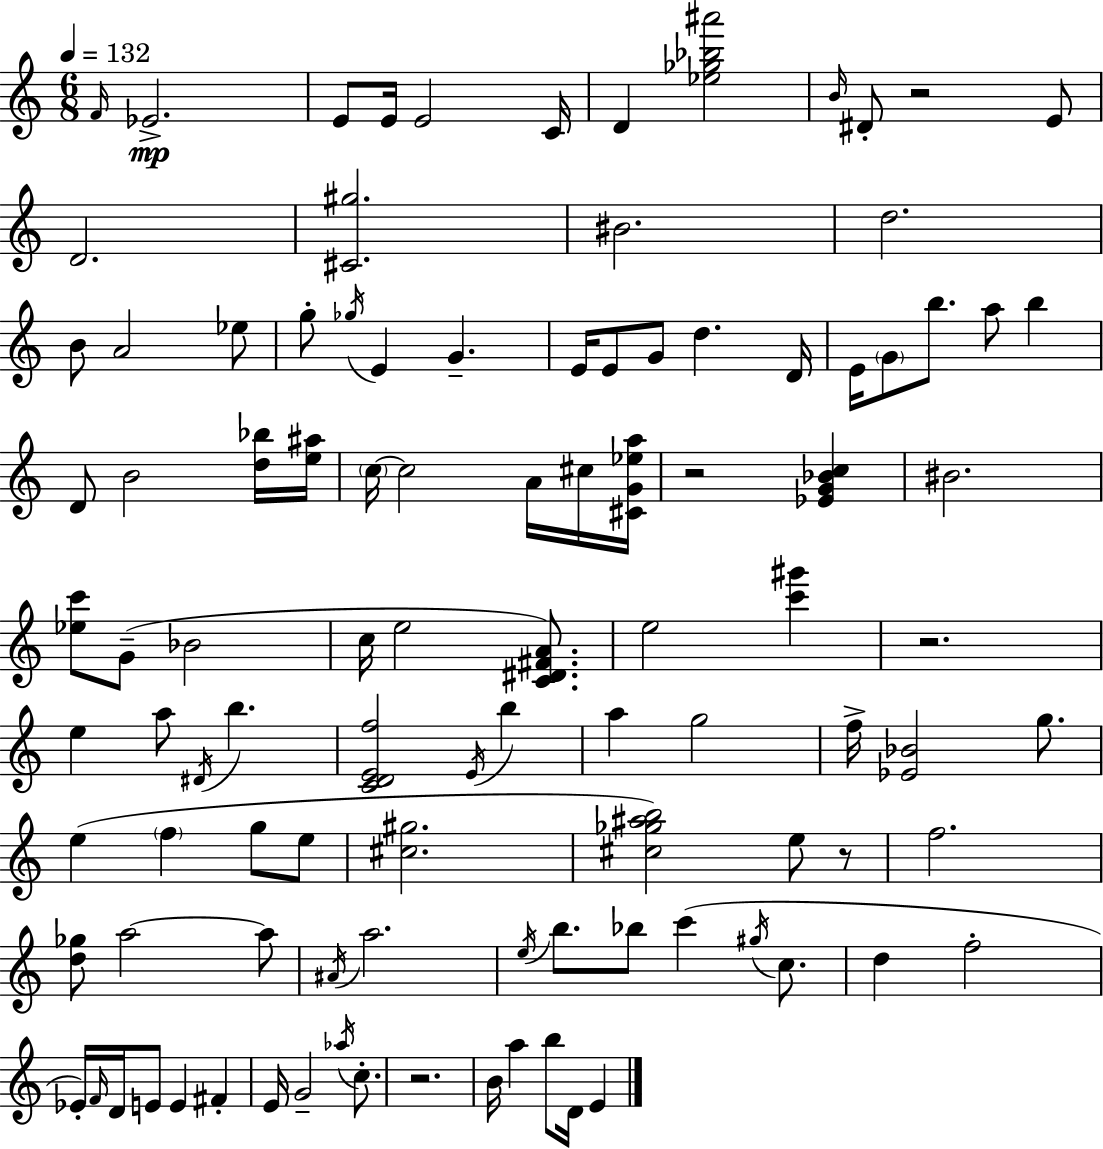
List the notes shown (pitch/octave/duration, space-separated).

{F4/s} Eb4/h. E4/e E4/s E4/h C4/s D4/q [Eb5,Gb5,Bb5,A#6]/h {B4/s} D#4/e R/h E4/e D4/h. [C#4,G#5]/h. B#4/h. D5/h. B4/e A4/h Eb5/e G5/e {Gb5/s} E4/q G4/q. E4/s E4/e G4/e D5/q. D4/s E4/s G4/e B5/e. A5/e B5/q D4/e B4/h [D5,Bb5]/s [E5,A#5]/s C5/s C5/h A4/s C#5/s [C#4,G4,Eb5,A5]/s R/h [Eb4,G4,Bb4,C5]/q B#4/h. [Eb5,C6]/e G4/e Bb4/h C5/s E5/h [C4,D#4,F#4,A4]/e. E5/h [C6,G#6]/q R/h. E5/q A5/e {D#4/s} B5/q. [C4,D4,E4,F5]/h {E4/s} B5/q A5/q G5/h F5/s [Eb4,Bb4]/h G5/e. E5/q F5/q G5/e E5/e [C#5,G#5]/h. [C#5,Gb5,A#5,B5]/h E5/e R/e F5/h. [D5,Gb5]/e A5/h A5/e {A#4/s} A5/h. {E5/s} B5/e. Bb5/e C6/q {G#5/s} C5/e. D5/q F5/h Eb4/s {F4/s} D4/s E4/e E4/q F#4/q E4/s G4/h {Ab5/s} C5/e. R/h. B4/s A5/q B5/e D4/s E4/q